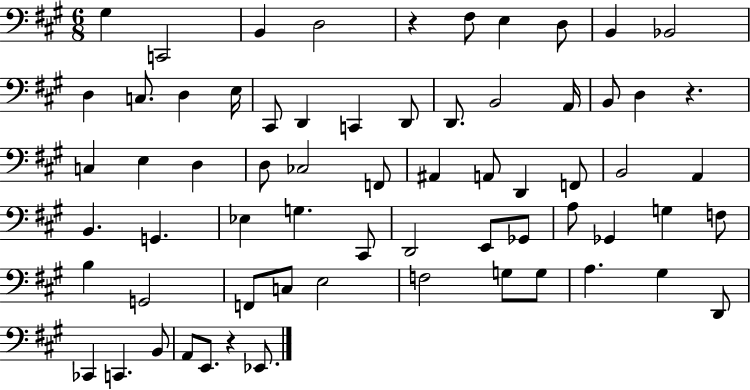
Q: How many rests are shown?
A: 3